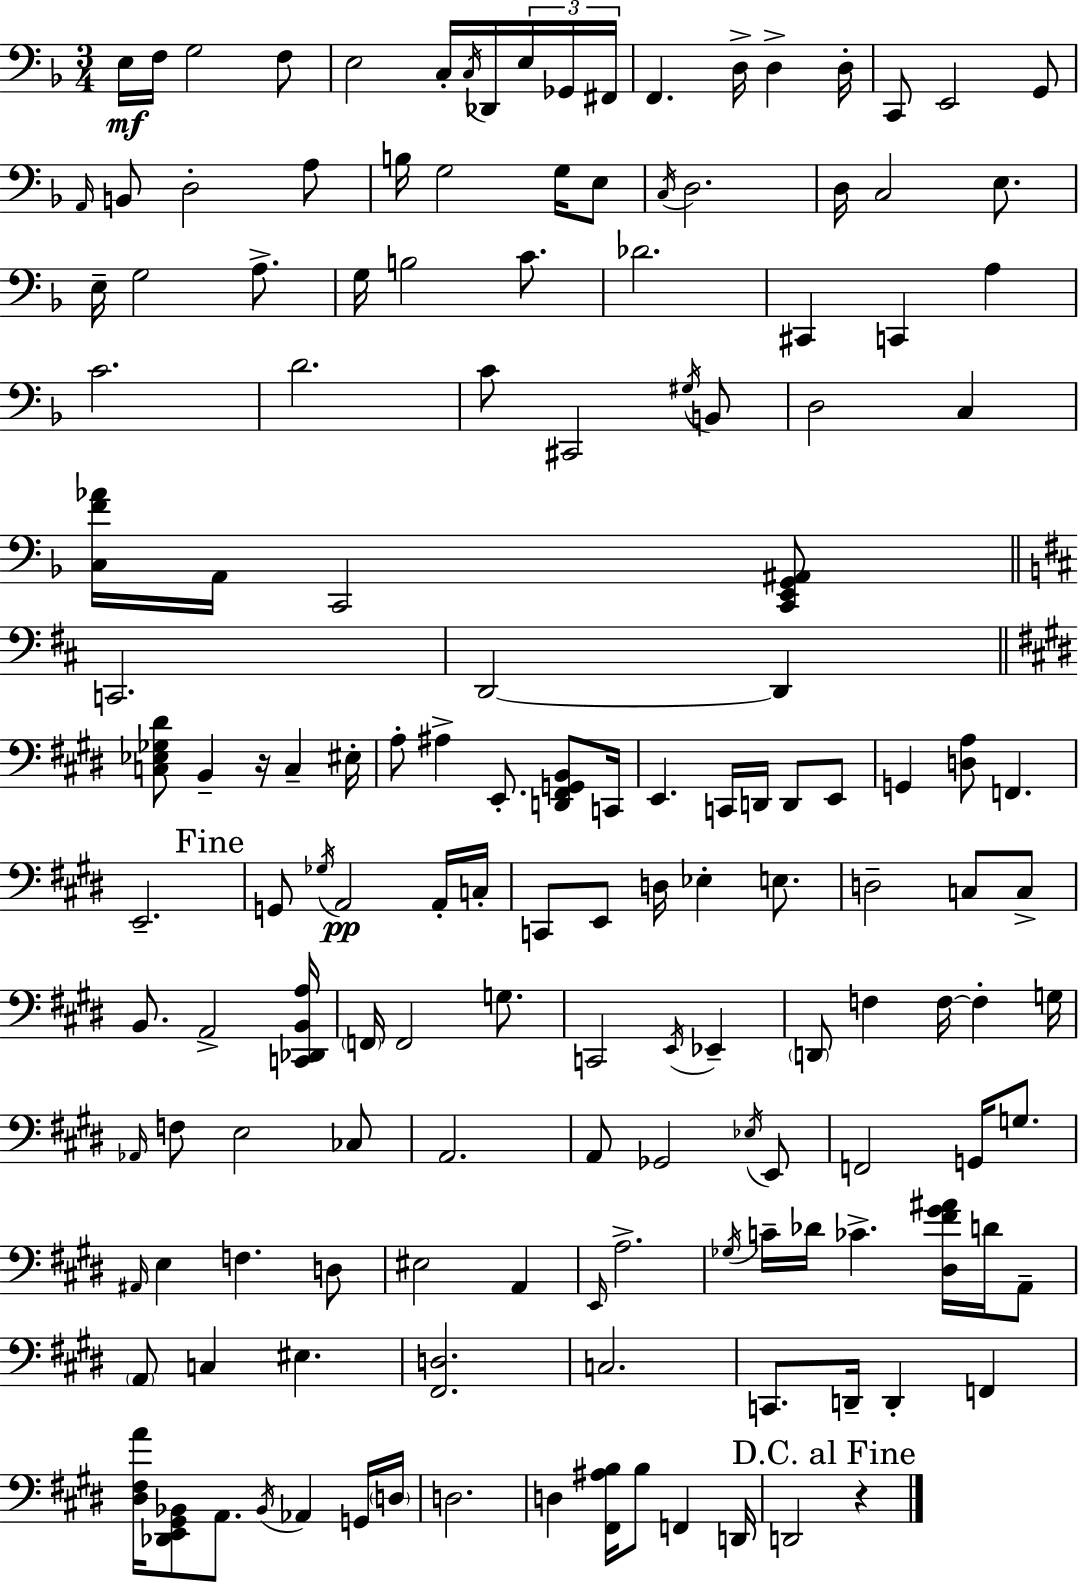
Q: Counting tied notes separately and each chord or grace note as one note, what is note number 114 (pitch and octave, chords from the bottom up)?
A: A#2